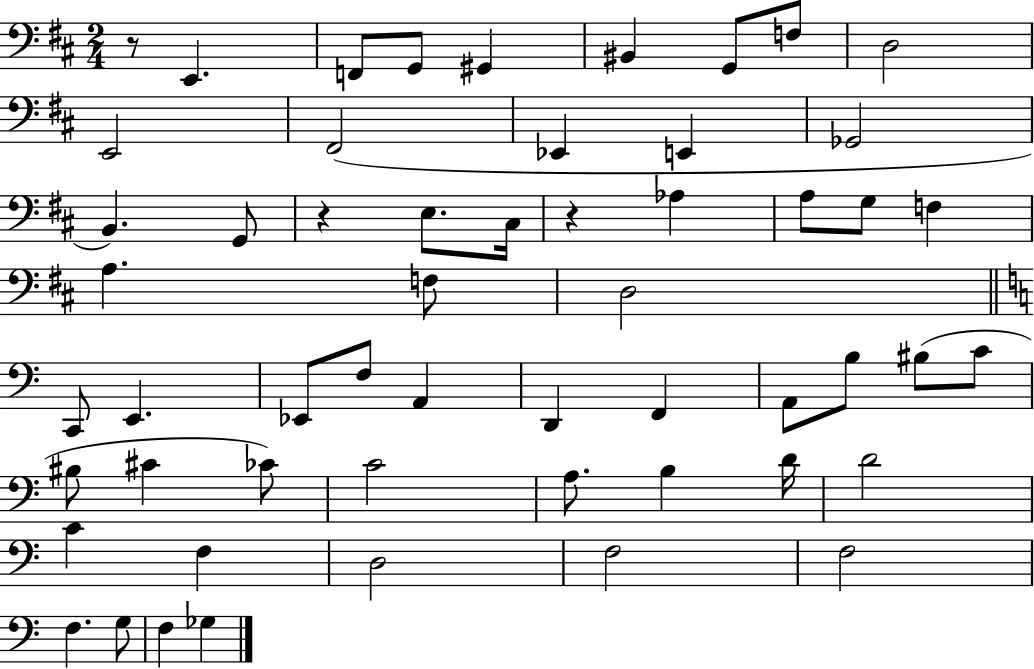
R/e E2/q. F2/e G2/e G#2/q B#2/q G2/e F3/e D3/h E2/h F#2/h Eb2/q E2/q Gb2/h B2/q. G2/e R/q E3/e. C#3/s R/q Ab3/q A3/e G3/e F3/q A3/q. F3/e D3/h C2/e E2/q. Eb2/e F3/e A2/q D2/q F2/q A2/e B3/e B#3/e C4/e B#3/e C#4/q Cb4/e C4/h A3/e. B3/q D4/s D4/h C4/q F3/q D3/h F3/h F3/h F3/q. G3/e F3/q Gb3/q